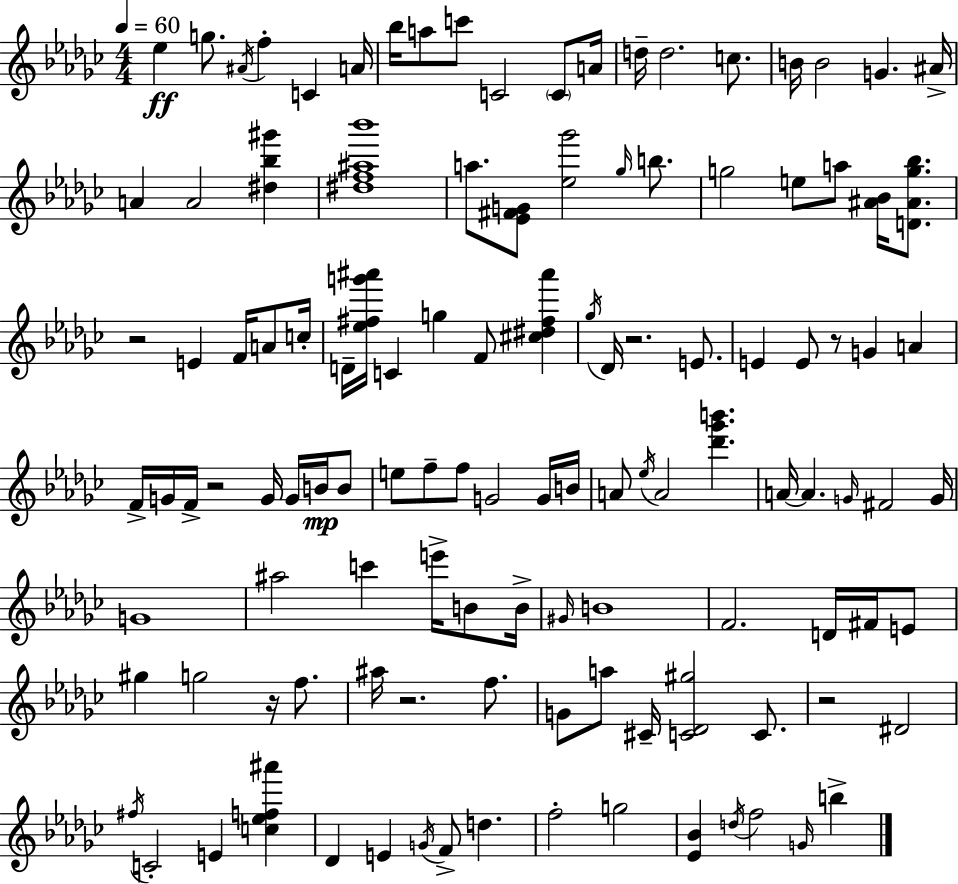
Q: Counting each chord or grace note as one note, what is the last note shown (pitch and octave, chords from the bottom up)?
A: B5